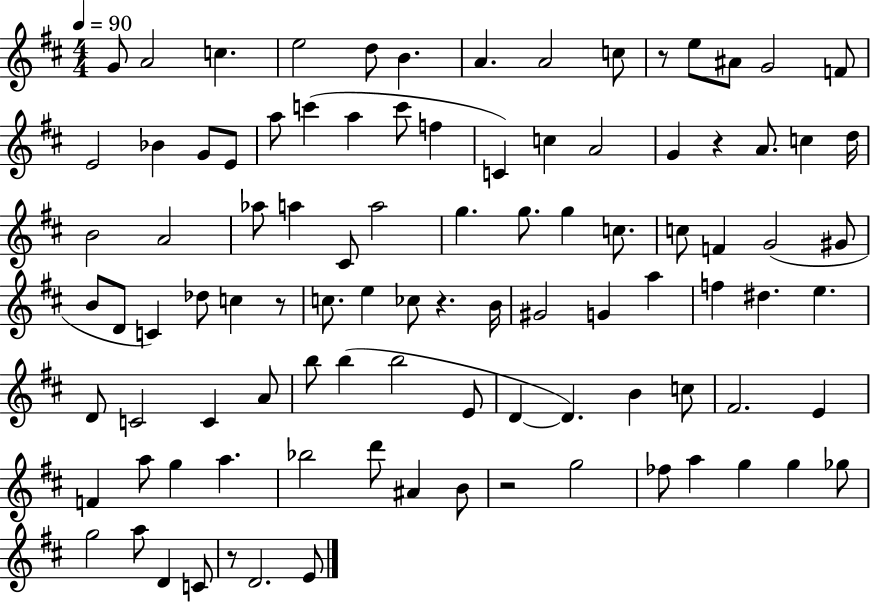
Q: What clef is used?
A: treble